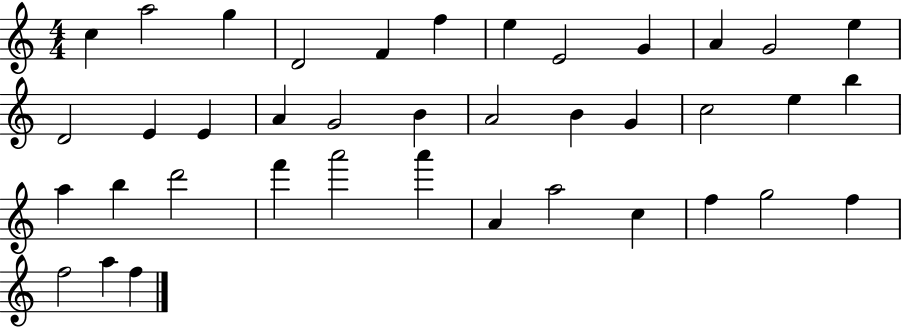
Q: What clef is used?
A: treble